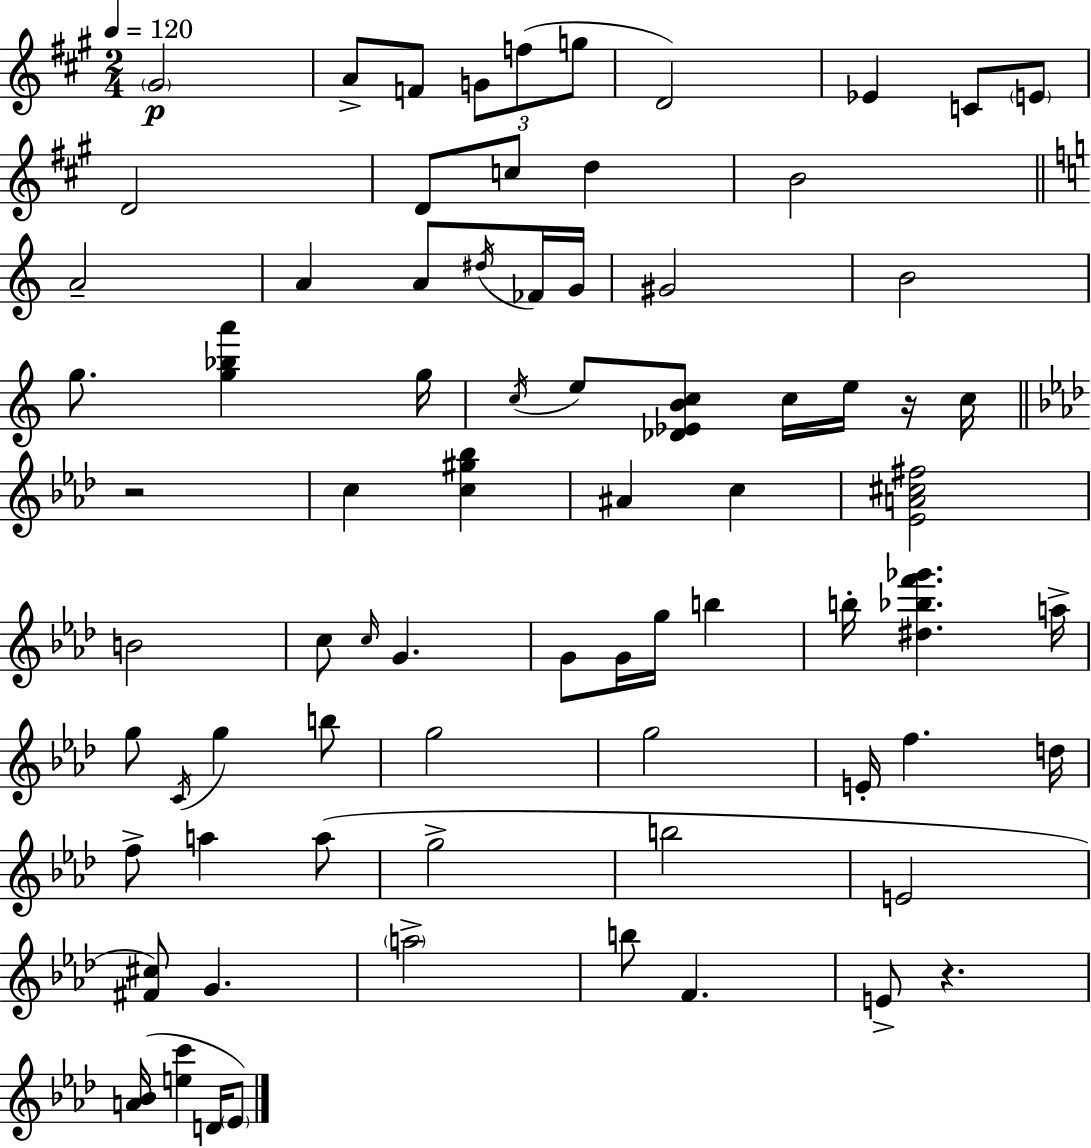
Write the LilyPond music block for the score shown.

{
  \clef treble
  \numericTimeSignature
  \time 2/4
  \key a \major
  \tempo 4 = 120
  \parenthesize gis'2\p | a'8-> f'8 \tuplet 3/2 { g'8 f''8( g''8 } | d'2) | ees'4 c'8 \parenthesize e'8 | \break d'2 | d'8 c''8 d''4 | b'2 | \bar "||" \break \key a \minor a'2-- | a'4 a'8 \acciaccatura { dis''16 } fes'16 g'16 | gis'2 | b'2 | \break g''8. <g'' bes'' a'''>4 g''16 | \acciaccatura { c''16 } e''8 <des' ees' b' c''>8 c''16 e''16 r16 c''16 | \bar "||" \break \key aes \major r2 | c''4 <c'' gis'' bes''>4 | ais'4 c''4 | <ees' a' cis'' fis''>2 | \break b'2 | c''8 \grace { c''16 } g'4. | g'8 g'16 g''16 b''4 | b''16-. <dis'' bes'' f''' ges'''>4. a''16-> | \break g''8 \acciaccatura { c'16 } g''4 b''8 | g''2 | g''2 | e'16-. f''4. d''16 | \break f''8-> a''4 a''8( | g''2-> | b''2 | e'2 | \break <fis' cis''>8) g'4. | \parenthesize a''2-> | b''8 f'4. | e'8-> r4. | \break <a' bes'>16( <e'' c'''>4 d'16 \parenthesize ees'8) | \bar "|."
}